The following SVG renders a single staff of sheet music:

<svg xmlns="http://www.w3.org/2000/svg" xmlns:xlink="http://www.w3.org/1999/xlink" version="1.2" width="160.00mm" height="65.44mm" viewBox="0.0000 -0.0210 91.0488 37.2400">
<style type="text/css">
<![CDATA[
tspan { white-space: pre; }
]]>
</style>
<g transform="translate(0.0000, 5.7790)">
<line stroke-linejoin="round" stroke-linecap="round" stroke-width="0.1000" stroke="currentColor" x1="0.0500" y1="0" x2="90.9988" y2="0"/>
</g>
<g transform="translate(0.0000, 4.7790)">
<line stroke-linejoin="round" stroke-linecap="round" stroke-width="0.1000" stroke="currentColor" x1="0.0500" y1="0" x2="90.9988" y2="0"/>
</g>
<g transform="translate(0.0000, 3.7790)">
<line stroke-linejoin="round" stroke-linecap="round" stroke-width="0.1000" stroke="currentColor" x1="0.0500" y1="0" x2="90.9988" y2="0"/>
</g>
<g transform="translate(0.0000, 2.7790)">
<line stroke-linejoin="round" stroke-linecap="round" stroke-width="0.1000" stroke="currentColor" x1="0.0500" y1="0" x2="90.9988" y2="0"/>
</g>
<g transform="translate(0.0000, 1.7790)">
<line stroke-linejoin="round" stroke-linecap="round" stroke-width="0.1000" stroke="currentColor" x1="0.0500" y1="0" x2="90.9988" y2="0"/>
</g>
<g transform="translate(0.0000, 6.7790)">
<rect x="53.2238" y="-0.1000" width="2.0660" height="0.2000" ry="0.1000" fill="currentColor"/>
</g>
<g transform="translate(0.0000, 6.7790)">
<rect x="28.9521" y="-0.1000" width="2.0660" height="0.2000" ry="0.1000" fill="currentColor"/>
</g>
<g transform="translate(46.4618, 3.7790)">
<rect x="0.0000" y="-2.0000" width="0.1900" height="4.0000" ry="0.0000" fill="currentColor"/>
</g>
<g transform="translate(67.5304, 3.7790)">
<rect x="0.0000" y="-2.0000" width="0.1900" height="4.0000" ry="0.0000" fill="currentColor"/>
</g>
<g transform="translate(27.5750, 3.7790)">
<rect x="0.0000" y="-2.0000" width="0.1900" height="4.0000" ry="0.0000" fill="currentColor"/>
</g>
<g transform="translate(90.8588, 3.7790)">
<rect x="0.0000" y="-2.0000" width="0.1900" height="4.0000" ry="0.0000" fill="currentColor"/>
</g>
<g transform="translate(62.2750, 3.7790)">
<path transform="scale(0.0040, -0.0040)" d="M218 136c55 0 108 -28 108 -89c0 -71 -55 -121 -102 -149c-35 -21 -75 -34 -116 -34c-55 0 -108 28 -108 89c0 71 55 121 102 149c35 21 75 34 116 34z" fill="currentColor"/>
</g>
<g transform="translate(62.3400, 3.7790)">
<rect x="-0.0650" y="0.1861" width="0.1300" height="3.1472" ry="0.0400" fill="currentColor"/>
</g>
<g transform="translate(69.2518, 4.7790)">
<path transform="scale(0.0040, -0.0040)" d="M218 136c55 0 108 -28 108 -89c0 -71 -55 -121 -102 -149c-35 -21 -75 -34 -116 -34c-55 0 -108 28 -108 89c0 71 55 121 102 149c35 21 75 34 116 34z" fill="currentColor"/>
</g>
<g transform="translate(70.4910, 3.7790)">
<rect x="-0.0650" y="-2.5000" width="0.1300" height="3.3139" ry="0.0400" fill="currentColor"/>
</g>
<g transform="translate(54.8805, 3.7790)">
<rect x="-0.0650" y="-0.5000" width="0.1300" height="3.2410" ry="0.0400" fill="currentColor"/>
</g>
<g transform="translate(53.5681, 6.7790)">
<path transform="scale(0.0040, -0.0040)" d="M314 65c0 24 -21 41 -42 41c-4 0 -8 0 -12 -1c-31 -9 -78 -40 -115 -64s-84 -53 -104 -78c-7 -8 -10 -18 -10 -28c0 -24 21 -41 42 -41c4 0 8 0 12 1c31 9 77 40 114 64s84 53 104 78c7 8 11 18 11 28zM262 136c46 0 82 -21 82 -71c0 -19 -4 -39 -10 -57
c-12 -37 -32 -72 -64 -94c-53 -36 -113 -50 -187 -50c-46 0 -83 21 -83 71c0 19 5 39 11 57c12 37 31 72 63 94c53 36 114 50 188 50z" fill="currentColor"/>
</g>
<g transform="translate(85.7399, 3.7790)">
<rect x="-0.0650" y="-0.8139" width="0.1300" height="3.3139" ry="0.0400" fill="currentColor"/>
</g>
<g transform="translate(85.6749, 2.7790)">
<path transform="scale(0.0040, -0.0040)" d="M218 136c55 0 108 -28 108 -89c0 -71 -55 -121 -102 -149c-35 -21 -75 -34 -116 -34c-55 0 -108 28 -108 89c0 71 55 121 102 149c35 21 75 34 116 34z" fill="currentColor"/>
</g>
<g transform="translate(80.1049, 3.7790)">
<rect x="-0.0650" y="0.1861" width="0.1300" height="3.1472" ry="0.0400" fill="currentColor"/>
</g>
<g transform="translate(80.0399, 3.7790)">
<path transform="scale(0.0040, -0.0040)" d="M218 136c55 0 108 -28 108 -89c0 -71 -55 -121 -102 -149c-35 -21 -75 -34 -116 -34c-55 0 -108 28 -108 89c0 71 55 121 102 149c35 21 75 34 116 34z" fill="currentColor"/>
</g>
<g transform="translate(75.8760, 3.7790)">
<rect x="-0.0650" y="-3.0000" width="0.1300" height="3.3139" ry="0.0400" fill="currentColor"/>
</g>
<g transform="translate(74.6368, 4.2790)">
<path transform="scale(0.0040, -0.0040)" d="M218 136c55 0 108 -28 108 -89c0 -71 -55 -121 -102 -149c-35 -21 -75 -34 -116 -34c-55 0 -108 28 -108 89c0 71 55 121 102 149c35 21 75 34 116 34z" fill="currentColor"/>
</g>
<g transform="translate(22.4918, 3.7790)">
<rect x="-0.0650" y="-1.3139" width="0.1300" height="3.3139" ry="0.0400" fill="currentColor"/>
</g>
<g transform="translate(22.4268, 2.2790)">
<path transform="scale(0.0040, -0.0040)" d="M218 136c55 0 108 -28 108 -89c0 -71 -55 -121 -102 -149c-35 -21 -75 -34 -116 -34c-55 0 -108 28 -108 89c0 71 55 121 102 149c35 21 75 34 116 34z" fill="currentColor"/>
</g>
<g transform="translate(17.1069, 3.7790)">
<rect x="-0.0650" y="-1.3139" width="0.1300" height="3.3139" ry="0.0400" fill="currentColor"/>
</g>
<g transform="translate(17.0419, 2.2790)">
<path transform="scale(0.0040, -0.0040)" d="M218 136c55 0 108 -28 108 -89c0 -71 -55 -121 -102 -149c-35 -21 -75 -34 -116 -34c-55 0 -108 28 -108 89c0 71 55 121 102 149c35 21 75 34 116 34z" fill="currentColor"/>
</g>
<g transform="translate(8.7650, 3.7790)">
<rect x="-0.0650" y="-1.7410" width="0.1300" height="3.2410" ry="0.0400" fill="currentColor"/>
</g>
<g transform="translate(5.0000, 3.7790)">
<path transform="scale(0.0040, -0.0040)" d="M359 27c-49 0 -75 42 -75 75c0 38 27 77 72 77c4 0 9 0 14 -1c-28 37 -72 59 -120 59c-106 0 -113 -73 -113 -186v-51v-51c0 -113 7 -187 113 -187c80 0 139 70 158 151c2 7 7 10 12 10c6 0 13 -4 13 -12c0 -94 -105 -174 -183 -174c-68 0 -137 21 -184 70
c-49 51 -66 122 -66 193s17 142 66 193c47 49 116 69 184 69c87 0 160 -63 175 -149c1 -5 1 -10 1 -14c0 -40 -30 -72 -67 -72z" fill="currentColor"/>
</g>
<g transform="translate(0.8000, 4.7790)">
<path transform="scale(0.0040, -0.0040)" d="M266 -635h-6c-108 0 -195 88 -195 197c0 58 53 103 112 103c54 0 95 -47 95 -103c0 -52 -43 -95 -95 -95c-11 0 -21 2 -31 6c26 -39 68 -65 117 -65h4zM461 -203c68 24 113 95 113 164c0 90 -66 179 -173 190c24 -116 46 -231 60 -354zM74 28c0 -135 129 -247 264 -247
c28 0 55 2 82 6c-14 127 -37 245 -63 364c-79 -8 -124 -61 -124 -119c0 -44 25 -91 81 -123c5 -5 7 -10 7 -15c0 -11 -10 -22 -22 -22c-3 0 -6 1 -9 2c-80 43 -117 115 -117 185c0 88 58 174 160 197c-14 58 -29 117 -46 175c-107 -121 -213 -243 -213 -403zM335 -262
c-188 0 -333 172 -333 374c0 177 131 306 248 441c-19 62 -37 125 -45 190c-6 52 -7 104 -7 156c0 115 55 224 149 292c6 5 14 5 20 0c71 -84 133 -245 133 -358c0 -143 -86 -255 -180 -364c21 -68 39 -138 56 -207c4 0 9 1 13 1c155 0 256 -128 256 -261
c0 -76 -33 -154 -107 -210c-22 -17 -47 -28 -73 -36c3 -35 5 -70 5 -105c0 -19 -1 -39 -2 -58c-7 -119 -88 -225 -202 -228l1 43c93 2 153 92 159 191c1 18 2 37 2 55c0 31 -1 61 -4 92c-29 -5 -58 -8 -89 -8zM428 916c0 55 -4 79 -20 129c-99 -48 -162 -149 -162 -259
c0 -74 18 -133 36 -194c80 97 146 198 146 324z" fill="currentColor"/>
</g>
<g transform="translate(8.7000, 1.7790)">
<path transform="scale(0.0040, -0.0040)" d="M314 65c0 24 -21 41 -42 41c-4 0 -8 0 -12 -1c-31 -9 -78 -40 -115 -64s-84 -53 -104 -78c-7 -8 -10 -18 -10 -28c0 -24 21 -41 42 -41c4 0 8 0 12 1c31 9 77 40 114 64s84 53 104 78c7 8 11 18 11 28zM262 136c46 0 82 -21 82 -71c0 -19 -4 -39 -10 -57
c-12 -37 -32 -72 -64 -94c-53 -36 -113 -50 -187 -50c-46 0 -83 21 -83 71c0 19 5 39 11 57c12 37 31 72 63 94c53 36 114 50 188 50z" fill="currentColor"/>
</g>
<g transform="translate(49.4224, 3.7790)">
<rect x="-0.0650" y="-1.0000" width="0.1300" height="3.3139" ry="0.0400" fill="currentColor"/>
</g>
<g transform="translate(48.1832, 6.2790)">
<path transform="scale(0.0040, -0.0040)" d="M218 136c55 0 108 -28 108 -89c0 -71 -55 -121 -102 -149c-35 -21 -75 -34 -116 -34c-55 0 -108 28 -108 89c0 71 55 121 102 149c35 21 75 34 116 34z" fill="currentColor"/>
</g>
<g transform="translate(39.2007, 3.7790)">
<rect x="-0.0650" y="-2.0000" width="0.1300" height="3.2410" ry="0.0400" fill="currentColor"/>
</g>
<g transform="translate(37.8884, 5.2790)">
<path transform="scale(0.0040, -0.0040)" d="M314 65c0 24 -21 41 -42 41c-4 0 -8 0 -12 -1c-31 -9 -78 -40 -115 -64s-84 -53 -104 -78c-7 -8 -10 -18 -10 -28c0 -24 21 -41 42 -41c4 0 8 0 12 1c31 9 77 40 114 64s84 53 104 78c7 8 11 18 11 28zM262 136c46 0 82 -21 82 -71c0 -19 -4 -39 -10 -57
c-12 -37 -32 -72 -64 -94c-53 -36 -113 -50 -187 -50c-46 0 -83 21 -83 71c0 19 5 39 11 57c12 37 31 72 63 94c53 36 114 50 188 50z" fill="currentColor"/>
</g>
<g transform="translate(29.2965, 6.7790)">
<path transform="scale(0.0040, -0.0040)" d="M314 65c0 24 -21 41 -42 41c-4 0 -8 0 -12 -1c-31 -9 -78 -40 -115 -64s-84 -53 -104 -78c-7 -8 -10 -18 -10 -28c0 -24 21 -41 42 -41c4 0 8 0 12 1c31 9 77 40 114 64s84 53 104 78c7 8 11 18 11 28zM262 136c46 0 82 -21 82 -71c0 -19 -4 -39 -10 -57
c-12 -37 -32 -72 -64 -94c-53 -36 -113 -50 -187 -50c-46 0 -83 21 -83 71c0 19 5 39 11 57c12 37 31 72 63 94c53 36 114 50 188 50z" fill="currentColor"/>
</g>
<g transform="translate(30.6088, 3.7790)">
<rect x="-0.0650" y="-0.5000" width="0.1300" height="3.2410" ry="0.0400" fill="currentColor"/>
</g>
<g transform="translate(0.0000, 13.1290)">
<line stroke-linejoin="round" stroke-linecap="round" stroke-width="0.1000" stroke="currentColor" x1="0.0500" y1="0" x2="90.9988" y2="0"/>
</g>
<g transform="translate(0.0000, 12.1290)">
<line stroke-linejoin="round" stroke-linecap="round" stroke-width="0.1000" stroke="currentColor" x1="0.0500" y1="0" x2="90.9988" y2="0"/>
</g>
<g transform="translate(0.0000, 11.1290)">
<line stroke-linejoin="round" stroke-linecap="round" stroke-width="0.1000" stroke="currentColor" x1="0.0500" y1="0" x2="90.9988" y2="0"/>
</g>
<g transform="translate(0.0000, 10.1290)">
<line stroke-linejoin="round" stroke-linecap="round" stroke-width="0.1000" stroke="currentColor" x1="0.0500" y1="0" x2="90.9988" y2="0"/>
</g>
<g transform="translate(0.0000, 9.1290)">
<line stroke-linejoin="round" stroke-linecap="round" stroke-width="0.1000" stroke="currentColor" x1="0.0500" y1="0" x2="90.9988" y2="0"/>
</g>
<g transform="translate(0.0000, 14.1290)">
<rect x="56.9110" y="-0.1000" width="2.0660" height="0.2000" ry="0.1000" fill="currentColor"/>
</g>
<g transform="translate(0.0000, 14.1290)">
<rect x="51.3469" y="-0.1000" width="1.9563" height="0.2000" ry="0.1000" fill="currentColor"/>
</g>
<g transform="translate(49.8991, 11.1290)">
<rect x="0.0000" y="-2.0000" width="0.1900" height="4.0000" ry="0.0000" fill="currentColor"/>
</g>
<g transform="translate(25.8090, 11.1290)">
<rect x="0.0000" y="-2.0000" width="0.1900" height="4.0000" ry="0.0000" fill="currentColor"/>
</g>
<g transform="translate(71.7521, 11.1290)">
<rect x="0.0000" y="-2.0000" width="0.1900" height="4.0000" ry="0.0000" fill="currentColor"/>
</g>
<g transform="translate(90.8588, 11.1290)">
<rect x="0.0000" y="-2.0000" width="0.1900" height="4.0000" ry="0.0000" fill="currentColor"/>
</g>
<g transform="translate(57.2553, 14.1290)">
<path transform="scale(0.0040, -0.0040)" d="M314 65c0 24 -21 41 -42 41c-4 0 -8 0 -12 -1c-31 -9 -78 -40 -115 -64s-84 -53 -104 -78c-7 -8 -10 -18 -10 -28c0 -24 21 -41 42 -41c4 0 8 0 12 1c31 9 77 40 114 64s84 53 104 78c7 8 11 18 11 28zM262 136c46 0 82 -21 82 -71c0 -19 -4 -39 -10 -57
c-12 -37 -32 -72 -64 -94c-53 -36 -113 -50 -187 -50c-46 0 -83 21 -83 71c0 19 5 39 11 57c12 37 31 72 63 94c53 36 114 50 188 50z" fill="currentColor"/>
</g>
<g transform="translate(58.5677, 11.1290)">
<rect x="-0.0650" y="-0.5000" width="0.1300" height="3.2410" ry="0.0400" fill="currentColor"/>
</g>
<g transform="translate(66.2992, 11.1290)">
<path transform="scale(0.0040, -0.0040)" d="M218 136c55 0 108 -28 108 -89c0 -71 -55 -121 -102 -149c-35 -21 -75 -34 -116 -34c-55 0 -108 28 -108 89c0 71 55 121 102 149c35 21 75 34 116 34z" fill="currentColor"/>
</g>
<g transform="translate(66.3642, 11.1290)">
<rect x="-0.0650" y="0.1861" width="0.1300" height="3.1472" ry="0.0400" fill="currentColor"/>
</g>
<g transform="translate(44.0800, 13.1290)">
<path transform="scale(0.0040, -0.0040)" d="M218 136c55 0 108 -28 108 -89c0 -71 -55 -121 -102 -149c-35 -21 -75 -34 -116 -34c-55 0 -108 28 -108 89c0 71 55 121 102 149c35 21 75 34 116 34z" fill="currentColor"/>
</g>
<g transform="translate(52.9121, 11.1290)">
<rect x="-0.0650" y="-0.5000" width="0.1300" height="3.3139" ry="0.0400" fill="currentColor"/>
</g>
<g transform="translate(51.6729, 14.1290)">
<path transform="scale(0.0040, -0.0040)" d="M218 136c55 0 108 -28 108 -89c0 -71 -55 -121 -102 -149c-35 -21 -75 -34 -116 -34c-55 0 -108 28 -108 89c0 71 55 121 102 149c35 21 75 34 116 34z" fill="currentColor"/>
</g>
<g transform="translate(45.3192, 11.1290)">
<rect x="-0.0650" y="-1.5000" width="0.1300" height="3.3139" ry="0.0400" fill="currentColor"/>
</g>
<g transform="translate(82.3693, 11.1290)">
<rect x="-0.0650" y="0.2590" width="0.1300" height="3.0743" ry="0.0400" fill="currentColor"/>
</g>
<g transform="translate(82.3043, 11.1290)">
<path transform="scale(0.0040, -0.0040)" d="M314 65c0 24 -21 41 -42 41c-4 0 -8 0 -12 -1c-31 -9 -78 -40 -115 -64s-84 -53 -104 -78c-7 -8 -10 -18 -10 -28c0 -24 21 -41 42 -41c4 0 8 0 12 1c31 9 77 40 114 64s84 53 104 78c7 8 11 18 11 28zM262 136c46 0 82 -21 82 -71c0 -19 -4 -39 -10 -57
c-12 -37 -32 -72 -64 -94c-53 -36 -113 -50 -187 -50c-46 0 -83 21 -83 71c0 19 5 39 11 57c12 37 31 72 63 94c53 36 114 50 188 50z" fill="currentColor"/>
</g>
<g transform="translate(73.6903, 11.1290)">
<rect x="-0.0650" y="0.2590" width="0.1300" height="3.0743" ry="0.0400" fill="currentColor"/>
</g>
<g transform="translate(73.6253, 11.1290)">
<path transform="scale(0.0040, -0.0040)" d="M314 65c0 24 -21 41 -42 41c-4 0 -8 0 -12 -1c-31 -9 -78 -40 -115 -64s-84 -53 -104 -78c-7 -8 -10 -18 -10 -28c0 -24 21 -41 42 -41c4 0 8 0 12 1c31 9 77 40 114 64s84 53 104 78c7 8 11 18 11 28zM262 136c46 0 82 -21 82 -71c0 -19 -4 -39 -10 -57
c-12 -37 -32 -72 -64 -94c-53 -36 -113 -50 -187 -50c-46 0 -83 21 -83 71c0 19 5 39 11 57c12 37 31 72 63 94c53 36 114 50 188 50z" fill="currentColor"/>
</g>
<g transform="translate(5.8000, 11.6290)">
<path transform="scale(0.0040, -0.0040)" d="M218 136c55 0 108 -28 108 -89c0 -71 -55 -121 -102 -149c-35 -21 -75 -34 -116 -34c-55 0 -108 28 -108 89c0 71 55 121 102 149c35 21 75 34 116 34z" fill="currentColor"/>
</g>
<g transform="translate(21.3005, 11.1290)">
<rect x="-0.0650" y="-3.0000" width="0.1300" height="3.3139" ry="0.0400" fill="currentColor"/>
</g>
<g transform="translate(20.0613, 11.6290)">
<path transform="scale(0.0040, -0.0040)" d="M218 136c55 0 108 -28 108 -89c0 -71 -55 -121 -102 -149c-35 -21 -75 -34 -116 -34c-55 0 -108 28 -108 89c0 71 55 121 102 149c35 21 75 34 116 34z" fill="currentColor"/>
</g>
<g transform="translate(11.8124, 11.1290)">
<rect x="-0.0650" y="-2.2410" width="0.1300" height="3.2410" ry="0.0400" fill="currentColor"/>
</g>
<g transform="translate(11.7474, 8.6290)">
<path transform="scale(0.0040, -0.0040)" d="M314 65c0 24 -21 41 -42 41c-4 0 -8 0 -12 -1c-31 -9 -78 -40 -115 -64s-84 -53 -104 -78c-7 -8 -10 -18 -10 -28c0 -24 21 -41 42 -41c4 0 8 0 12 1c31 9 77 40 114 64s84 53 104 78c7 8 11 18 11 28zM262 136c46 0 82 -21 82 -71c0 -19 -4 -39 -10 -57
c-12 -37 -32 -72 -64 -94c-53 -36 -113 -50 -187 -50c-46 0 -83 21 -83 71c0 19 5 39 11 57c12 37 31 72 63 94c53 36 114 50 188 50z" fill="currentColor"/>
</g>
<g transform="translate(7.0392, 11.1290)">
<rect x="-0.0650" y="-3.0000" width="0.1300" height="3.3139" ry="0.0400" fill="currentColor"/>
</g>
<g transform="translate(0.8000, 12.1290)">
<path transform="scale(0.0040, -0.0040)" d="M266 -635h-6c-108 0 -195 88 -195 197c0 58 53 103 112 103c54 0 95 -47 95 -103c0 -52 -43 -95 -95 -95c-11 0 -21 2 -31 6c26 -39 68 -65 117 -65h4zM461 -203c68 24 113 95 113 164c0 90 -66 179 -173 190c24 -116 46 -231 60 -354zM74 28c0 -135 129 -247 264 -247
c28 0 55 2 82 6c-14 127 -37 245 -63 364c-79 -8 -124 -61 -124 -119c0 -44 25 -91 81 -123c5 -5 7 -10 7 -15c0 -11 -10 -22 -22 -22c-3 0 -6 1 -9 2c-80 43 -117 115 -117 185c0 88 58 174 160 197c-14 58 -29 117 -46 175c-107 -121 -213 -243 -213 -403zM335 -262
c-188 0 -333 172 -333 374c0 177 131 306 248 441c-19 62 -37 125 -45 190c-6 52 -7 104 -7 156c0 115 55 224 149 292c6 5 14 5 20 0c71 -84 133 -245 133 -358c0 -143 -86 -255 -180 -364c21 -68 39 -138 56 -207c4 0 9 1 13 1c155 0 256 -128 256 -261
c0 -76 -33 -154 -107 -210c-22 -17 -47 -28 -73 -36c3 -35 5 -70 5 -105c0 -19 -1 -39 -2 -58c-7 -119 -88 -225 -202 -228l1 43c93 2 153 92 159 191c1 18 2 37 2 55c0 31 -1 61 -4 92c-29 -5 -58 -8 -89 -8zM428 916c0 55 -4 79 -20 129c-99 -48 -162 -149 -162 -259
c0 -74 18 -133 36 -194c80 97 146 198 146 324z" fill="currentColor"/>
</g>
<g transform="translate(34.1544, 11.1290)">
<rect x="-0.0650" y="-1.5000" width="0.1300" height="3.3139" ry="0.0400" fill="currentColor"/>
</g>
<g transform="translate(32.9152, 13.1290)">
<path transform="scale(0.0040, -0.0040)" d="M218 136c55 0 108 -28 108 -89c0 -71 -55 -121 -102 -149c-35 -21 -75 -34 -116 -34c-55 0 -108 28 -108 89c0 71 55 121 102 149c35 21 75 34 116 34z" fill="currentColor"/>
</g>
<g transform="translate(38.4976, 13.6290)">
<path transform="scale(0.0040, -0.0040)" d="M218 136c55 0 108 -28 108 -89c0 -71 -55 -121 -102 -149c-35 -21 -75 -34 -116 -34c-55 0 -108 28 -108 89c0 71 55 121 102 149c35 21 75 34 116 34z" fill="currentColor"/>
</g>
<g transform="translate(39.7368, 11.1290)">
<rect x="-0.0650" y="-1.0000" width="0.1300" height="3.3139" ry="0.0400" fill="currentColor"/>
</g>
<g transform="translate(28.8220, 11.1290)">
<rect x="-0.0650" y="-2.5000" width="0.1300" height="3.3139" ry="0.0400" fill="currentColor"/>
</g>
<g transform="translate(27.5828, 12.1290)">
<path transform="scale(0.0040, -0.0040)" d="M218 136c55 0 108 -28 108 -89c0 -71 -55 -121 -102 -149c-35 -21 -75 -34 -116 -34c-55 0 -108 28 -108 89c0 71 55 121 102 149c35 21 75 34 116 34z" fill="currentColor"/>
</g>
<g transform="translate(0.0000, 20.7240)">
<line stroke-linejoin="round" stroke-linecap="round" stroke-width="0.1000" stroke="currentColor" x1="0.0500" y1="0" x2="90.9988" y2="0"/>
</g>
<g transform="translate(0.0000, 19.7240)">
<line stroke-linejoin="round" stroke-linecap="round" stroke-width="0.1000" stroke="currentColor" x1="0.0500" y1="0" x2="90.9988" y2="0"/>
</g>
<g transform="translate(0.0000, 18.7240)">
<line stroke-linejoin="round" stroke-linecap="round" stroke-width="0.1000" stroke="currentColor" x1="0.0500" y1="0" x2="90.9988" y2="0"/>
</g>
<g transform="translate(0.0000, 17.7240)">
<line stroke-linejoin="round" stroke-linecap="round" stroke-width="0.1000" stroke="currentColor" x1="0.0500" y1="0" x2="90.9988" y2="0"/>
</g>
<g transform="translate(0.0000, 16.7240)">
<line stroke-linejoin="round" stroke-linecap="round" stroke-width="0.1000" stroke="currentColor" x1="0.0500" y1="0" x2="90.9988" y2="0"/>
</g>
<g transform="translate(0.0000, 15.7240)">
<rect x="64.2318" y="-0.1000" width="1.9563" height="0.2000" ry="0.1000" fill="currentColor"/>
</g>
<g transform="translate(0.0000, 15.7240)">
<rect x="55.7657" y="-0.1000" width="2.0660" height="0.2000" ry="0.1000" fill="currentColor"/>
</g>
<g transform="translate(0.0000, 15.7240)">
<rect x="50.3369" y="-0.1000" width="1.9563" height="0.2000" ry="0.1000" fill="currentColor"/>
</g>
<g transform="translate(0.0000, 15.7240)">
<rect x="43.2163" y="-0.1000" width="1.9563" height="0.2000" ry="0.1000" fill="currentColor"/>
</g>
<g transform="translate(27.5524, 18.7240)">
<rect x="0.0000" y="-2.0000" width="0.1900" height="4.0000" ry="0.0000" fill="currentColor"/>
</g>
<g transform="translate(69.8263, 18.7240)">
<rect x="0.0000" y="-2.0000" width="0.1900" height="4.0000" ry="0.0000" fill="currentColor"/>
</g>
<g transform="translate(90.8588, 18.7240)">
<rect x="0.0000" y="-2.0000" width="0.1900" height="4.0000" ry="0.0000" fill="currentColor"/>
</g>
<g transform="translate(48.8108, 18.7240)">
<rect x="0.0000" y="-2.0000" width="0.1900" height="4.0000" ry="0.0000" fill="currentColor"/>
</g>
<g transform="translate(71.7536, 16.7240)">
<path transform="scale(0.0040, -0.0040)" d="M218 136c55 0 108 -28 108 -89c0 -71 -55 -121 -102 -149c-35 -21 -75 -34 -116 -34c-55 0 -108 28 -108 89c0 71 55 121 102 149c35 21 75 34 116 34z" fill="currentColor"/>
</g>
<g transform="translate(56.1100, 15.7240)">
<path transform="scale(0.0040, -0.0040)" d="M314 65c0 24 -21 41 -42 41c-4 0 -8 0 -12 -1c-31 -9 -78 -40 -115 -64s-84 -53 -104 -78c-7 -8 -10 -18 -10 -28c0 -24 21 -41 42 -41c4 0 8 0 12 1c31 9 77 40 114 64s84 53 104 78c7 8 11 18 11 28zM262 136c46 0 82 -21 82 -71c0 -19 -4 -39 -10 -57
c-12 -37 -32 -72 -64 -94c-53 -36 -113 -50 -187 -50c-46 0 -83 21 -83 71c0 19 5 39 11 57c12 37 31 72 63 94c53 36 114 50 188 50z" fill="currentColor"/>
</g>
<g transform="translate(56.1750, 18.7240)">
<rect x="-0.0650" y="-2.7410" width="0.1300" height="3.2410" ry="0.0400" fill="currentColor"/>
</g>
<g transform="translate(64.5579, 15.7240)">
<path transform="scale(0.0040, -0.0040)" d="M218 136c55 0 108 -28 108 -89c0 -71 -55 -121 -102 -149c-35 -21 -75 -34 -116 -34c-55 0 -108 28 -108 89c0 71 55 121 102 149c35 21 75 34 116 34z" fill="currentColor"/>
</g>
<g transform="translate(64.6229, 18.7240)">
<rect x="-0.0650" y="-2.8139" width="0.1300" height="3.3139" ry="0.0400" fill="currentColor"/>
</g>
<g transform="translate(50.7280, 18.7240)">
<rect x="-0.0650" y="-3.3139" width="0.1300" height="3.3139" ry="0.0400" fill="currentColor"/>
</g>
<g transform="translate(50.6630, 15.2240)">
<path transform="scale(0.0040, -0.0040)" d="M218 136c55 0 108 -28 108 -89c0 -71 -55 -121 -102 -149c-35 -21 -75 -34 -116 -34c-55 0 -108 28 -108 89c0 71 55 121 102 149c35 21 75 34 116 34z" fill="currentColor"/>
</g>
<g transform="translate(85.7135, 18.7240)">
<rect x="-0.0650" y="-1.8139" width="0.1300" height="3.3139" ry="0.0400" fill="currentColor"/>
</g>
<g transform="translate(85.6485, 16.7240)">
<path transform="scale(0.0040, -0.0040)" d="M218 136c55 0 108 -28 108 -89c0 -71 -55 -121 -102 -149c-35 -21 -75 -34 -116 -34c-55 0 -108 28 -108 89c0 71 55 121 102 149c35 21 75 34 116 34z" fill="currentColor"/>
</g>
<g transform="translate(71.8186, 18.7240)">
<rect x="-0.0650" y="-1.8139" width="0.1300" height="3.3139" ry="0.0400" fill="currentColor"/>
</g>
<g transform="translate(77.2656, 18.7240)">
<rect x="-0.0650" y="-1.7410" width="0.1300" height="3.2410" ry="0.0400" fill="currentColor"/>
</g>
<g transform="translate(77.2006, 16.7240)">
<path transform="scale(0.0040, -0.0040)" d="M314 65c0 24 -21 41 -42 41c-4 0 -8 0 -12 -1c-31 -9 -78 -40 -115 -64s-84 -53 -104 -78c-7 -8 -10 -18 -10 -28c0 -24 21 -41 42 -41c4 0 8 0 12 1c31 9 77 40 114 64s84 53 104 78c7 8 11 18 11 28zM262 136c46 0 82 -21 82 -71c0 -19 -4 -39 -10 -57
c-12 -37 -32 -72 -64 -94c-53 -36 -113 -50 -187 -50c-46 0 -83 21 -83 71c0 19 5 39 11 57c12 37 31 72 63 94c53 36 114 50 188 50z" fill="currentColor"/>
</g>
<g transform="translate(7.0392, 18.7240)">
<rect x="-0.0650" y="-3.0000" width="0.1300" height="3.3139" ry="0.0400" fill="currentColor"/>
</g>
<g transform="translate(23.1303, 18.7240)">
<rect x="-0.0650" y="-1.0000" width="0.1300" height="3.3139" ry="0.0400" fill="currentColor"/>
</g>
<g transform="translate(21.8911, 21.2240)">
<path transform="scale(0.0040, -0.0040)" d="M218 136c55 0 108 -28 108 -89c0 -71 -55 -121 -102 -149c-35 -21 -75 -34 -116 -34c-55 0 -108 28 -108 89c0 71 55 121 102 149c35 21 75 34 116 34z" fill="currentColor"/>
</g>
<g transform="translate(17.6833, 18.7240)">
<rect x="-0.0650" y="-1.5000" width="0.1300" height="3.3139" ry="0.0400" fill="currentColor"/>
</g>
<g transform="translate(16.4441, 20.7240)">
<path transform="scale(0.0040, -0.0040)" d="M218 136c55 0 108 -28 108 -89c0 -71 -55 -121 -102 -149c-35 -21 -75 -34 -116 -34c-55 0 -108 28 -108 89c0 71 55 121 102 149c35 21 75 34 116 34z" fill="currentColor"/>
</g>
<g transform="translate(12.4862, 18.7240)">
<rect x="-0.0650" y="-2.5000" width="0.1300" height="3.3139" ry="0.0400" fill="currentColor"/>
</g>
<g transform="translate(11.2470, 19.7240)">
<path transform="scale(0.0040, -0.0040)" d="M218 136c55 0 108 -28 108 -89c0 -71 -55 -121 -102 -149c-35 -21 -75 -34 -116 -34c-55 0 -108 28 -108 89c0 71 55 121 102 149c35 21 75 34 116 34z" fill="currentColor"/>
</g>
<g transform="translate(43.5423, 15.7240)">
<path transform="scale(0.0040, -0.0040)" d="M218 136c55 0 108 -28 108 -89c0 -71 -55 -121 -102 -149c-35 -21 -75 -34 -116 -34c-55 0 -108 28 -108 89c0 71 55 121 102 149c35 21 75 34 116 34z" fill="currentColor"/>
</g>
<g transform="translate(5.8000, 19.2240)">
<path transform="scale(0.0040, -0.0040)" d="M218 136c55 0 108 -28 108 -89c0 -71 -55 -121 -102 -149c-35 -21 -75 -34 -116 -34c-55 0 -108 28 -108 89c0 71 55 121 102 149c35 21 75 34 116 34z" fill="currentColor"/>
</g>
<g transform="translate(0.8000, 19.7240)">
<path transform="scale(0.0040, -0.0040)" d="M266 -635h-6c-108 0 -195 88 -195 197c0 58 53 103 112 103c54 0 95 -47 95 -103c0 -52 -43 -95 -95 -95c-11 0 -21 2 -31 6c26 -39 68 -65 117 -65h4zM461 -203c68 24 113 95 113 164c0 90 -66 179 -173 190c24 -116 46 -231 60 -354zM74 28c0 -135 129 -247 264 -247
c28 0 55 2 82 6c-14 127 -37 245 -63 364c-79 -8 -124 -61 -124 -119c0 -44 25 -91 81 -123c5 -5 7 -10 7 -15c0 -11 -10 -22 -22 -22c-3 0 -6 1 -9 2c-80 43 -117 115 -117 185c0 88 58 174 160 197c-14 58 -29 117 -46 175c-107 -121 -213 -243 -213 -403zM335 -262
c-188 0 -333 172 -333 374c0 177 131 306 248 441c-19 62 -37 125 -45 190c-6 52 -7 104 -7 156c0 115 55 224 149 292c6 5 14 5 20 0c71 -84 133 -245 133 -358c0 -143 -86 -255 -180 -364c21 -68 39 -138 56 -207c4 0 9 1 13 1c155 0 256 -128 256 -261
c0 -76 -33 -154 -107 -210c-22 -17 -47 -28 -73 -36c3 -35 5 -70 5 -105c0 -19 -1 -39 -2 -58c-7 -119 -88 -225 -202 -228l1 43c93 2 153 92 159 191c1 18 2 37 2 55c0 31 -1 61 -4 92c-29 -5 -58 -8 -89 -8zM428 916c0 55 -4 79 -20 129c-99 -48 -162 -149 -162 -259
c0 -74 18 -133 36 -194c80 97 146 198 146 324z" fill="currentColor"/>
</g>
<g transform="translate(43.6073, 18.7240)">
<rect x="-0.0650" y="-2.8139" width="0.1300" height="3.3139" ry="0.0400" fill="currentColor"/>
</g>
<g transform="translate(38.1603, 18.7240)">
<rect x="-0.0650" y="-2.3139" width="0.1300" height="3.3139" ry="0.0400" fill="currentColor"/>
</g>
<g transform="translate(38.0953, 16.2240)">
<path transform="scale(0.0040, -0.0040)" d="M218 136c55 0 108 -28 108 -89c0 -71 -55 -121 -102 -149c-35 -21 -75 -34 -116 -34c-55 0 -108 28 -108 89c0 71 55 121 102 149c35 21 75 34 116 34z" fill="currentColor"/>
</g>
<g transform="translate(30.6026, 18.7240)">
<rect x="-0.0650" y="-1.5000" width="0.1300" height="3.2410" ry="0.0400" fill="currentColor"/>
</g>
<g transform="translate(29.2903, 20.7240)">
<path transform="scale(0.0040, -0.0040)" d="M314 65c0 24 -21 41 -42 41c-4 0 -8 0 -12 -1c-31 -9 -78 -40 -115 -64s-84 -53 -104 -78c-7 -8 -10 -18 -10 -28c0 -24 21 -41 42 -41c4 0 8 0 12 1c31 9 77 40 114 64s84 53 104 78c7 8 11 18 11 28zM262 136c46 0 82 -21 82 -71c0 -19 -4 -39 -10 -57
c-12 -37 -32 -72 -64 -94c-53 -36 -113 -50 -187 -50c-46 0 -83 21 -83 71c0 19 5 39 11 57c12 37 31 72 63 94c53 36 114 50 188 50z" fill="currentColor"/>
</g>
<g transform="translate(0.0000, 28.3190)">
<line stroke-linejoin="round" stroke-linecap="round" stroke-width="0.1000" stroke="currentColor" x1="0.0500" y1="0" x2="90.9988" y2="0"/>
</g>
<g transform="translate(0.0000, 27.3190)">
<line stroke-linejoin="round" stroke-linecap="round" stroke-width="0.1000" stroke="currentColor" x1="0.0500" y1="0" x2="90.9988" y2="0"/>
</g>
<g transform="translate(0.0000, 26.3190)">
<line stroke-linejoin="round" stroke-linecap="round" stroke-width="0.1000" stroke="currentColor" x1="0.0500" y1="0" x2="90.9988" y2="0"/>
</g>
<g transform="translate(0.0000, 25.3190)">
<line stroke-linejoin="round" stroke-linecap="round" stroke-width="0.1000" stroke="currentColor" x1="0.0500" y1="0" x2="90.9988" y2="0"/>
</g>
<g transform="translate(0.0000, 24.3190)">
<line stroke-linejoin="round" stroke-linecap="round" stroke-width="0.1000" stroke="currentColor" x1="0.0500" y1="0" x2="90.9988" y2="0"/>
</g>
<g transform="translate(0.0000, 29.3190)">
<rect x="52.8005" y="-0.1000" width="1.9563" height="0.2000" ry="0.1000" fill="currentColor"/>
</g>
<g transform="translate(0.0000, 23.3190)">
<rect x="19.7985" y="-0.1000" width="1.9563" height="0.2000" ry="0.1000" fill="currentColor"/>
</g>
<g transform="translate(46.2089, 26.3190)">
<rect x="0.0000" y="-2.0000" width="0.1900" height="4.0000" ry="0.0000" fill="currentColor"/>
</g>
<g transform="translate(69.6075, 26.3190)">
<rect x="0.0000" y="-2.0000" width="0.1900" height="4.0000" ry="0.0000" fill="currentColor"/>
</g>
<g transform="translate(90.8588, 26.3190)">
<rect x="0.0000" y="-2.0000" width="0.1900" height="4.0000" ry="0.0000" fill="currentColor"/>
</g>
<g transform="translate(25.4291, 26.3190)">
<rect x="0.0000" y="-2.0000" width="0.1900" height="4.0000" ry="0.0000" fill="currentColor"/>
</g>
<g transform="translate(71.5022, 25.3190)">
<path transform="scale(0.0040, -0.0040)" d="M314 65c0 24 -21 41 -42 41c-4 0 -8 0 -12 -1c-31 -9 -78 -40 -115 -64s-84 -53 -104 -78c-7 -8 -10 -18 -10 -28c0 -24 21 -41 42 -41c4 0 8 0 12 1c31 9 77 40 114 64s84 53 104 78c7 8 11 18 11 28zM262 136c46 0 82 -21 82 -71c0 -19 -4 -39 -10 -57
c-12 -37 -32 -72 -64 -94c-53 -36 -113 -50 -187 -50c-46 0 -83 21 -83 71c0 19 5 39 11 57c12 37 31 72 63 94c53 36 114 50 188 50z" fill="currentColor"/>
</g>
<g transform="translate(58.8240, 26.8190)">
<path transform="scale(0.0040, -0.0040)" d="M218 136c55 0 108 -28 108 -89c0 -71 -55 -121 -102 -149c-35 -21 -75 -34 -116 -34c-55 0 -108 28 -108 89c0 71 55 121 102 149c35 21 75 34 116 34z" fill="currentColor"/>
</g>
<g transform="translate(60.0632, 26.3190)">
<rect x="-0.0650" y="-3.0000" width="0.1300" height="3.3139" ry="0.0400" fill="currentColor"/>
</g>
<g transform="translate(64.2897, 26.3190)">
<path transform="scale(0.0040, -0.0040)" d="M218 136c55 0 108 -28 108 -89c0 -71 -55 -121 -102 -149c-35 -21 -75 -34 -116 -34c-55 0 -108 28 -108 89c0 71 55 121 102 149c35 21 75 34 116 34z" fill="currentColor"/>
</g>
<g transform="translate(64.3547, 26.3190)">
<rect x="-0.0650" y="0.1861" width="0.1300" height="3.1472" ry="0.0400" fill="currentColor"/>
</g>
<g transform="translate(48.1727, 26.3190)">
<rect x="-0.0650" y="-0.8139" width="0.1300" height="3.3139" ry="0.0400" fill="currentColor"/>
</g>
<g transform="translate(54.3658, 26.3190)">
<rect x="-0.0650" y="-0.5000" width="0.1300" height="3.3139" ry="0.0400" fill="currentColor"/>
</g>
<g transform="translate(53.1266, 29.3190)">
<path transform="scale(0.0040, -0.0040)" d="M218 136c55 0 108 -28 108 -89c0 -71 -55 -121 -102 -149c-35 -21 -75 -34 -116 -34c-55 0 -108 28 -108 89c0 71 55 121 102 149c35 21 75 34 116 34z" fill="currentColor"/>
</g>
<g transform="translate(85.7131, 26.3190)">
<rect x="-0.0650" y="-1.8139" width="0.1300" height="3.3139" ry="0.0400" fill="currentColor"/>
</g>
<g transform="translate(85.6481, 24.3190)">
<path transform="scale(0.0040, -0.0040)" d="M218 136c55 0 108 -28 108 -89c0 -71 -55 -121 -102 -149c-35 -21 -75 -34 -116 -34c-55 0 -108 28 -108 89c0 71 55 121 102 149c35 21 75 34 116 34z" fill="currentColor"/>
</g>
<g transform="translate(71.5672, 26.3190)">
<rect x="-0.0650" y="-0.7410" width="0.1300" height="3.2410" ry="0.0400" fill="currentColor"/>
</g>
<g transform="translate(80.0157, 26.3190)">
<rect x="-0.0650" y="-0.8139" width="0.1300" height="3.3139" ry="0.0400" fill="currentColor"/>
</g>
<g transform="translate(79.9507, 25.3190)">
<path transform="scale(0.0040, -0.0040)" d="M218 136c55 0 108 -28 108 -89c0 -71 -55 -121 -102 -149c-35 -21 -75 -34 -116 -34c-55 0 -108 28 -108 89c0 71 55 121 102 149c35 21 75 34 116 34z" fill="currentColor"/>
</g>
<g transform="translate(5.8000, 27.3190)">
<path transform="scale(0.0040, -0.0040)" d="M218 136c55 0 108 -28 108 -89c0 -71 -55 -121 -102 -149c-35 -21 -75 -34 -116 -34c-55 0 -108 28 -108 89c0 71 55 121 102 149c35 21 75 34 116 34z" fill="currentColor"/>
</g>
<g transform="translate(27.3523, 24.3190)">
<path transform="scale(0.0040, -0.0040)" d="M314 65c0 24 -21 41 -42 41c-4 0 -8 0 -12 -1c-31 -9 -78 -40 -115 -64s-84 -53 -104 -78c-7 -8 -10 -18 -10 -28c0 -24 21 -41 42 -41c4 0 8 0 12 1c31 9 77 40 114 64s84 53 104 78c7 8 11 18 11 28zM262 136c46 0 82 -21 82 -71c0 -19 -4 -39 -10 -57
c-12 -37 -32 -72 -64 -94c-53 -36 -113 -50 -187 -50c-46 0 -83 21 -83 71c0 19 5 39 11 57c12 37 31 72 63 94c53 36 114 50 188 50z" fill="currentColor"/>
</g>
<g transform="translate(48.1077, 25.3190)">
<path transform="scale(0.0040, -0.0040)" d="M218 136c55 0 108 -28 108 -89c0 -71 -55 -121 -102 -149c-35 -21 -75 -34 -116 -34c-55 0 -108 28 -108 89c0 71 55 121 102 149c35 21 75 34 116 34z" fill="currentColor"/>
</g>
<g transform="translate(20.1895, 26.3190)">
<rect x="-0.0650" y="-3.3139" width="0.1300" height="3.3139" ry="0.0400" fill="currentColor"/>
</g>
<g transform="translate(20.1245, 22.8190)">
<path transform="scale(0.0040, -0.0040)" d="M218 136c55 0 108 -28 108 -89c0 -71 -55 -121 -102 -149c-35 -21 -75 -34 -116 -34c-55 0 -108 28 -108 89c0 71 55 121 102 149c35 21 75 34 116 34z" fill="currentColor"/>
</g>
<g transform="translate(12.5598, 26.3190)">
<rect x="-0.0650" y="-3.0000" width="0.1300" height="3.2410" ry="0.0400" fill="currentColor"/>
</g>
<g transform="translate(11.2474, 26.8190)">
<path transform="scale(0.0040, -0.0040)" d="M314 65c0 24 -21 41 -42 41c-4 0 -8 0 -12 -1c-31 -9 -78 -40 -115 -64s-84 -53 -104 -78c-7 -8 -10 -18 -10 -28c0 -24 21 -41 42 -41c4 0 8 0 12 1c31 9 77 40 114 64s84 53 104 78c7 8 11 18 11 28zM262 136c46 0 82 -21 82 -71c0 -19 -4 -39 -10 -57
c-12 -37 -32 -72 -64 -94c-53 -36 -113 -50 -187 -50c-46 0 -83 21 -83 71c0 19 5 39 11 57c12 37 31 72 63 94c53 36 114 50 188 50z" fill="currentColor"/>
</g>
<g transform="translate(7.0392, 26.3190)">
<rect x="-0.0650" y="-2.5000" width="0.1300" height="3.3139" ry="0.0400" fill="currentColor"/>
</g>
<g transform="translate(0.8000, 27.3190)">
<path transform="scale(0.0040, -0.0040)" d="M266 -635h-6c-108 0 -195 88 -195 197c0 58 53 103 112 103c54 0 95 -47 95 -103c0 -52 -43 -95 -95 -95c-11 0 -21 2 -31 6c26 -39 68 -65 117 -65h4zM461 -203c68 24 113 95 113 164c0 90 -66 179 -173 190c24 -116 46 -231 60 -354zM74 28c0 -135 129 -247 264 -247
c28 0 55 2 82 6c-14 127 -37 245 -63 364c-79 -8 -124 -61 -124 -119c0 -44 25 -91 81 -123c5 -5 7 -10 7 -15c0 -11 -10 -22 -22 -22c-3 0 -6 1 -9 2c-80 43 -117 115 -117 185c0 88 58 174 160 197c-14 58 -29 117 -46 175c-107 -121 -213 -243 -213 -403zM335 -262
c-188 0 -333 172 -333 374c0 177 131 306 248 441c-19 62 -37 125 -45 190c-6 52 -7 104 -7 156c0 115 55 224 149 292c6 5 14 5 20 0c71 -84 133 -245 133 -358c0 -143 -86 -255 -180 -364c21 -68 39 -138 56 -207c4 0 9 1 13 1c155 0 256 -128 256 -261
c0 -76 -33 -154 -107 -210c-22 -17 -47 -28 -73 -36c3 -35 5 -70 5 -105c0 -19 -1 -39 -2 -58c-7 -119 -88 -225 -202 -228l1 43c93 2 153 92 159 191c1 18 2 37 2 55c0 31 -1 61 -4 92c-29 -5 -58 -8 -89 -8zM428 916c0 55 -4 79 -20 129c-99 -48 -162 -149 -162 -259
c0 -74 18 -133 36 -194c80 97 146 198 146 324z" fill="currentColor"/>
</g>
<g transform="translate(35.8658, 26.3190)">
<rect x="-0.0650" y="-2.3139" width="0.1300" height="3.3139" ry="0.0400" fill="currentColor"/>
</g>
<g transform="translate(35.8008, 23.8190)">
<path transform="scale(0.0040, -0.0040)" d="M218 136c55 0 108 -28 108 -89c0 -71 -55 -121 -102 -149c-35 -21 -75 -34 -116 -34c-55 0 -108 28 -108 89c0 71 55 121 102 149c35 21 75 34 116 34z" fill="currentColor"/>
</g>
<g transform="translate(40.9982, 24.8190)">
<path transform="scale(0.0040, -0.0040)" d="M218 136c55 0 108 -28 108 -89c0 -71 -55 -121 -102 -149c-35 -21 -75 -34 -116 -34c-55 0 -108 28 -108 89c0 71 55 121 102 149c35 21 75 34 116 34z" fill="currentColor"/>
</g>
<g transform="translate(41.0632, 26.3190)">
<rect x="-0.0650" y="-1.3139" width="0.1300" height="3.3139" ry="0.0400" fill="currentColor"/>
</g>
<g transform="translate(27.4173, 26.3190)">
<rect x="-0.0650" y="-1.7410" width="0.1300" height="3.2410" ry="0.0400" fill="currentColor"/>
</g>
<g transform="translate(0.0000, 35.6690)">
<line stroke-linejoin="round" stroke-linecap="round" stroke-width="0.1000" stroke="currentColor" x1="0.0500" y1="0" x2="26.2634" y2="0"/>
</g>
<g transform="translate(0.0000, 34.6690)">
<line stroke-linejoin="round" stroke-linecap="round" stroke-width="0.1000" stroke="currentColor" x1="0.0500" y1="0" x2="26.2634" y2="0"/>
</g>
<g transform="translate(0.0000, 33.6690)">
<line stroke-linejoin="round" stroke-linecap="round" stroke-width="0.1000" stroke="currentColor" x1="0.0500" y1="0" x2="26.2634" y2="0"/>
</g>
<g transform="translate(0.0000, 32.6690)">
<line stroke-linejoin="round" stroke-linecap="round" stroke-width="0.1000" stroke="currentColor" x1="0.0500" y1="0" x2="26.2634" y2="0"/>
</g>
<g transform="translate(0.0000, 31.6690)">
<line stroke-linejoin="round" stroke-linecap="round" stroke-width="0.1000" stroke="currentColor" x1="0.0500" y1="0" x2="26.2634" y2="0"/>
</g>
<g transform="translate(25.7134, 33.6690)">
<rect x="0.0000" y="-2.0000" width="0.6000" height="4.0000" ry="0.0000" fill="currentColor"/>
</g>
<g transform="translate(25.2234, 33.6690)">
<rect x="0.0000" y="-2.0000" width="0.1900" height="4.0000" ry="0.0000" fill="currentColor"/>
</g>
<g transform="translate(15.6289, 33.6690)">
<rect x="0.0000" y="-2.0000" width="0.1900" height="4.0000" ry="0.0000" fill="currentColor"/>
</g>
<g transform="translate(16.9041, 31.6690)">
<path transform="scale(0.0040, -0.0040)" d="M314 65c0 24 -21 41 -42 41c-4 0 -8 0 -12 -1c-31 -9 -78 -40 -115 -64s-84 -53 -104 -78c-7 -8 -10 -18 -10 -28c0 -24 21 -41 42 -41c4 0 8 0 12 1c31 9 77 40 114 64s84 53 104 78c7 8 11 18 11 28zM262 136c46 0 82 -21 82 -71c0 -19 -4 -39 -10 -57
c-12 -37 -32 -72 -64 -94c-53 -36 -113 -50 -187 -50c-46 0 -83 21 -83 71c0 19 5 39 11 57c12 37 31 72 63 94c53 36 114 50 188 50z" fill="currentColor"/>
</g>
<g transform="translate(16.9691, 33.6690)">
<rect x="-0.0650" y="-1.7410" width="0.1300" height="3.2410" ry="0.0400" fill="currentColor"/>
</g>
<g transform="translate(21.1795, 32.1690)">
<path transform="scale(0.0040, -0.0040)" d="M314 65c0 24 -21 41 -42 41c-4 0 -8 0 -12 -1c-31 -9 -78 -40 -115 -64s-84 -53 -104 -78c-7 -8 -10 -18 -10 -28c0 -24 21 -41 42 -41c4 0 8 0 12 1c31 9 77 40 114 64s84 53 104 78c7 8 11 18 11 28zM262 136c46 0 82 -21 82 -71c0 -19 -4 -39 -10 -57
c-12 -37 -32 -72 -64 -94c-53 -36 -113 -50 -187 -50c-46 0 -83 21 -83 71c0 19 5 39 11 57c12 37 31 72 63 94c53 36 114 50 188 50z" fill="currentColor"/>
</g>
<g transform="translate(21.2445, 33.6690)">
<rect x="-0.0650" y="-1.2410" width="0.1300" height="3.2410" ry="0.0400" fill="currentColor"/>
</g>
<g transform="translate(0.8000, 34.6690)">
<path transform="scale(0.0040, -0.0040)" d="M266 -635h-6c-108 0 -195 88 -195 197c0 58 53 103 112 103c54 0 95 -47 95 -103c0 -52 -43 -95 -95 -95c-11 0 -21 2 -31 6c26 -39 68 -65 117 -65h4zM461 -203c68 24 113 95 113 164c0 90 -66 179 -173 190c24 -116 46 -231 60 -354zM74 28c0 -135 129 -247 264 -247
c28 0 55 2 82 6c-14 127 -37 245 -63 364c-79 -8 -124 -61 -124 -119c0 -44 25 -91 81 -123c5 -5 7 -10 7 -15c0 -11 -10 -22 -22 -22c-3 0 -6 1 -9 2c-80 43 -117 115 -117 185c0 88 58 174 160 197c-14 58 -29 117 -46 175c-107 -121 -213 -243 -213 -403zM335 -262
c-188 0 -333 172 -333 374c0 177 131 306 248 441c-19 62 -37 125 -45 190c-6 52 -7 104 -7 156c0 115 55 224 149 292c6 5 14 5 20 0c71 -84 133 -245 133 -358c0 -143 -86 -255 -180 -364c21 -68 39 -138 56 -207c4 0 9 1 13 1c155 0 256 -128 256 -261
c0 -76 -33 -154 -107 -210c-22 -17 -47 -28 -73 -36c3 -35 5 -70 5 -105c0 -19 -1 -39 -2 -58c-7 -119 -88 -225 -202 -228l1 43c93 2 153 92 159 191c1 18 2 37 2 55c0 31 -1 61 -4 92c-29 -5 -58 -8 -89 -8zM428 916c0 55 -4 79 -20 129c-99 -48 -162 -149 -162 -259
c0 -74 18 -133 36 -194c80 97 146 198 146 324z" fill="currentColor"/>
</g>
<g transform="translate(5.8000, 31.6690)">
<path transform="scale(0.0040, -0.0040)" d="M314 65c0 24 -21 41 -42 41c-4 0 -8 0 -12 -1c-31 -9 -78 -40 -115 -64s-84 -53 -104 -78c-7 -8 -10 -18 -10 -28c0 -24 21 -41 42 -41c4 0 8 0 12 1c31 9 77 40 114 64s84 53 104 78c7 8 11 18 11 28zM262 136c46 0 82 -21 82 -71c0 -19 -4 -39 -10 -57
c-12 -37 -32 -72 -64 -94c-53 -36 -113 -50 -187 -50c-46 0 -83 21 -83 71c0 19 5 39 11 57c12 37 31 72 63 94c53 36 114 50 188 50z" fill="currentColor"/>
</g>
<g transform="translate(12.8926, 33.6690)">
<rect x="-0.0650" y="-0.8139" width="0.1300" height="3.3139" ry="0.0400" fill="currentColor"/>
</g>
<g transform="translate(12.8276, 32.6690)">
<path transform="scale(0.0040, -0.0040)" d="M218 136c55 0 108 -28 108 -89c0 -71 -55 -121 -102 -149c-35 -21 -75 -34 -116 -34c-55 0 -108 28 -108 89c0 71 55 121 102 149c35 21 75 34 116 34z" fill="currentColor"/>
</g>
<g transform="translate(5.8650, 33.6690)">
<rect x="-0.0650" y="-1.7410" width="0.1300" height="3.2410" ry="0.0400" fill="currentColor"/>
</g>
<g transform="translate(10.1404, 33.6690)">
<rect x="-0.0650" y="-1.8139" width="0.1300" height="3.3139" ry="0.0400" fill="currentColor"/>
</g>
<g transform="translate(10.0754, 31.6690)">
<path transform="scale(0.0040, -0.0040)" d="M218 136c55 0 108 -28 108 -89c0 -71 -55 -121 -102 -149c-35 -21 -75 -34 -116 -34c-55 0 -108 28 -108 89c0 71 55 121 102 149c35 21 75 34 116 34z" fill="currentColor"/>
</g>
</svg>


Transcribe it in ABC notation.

X:1
T:
M:C
L:1/8
K:C
f4 e2 e2 | C4 F4 | D2 C4 B2 | G2 A2 B2 d2 |
A2 g4 A2 | G2 E2 D2 E2 | C2 C4 B2 | B4 B4 |
A2 G2 E2 D2 | E4 g2 a2 | b2 a4 a2 | f2 f4 f2 |
G2 A4 b2 | f4 g2 e2 | d2 C2 A2 B2 | d4 d2 f2 |
f4 f2 d2 | f4 e4 |]